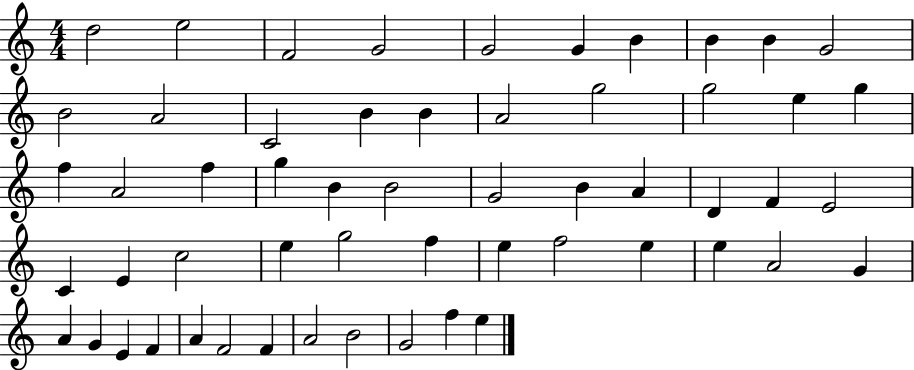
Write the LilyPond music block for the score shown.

{
  \clef treble
  \numericTimeSignature
  \time 4/4
  \key c \major
  d''2 e''2 | f'2 g'2 | g'2 g'4 b'4 | b'4 b'4 g'2 | \break b'2 a'2 | c'2 b'4 b'4 | a'2 g''2 | g''2 e''4 g''4 | \break f''4 a'2 f''4 | g''4 b'4 b'2 | g'2 b'4 a'4 | d'4 f'4 e'2 | \break c'4 e'4 c''2 | e''4 g''2 f''4 | e''4 f''2 e''4 | e''4 a'2 g'4 | \break a'4 g'4 e'4 f'4 | a'4 f'2 f'4 | a'2 b'2 | g'2 f''4 e''4 | \break \bar "|."
}